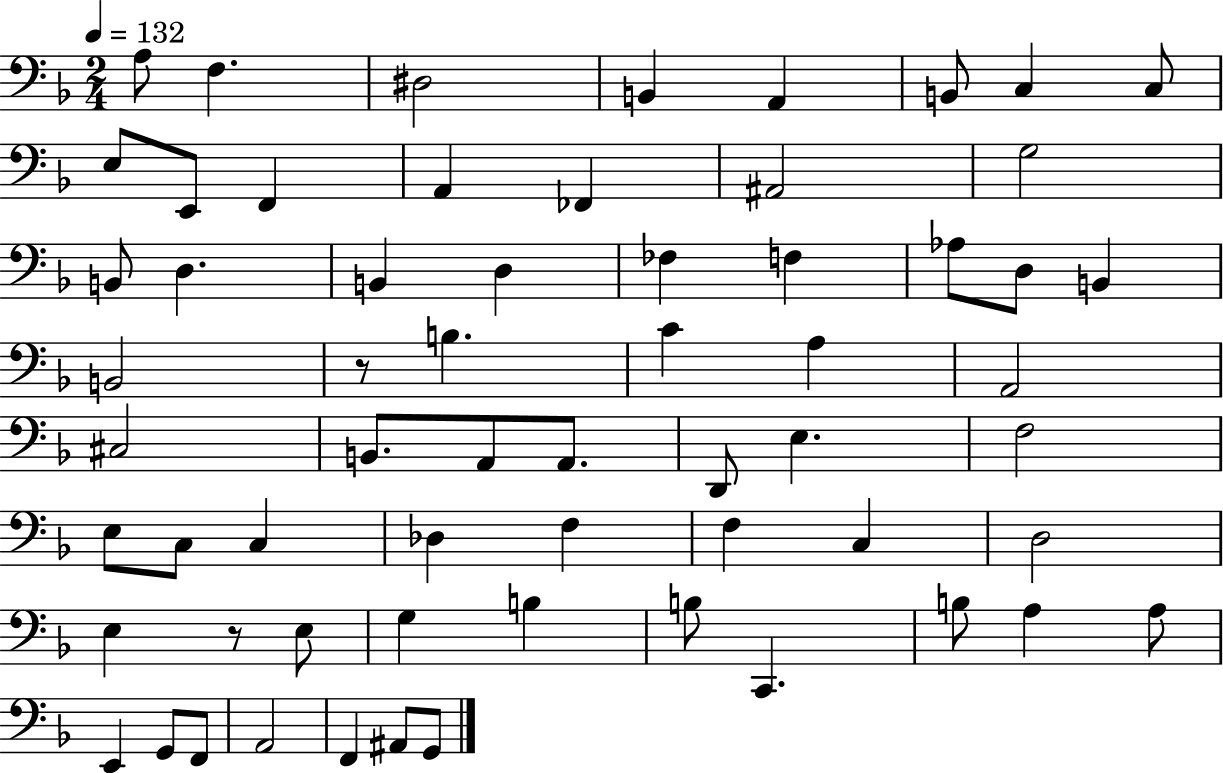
{
  \clef bass
  \numericTimeSignature
  \time 2/4
  \key f \major
  \tempo 4 = 132
  a8 f4. | dis2 | b,4 a,4 | b,8 c4 c8 | \break e8 e,8 f,4 | a,4 fes,4 | ais,2 | g2 | \break b,8 d4. | b,4 d4 | fes4 f4 | aes8 d8 b,4 | \break b,2 | r8 b4. | c'4 a4 | a,2 | \break cis2 | b,8. a,8 a,8. | d,8 e4. | f2 | \break e8 c8 c4 | des4 f4 | f4 c4 | d2 | \break e4 r8 e8 | g4 b4 | b8 c,4. | b8 a4 a8 | \break e,4 g,8 f,8 | a,2 | f,4 ais,8 g,8 | \bar "|."
}